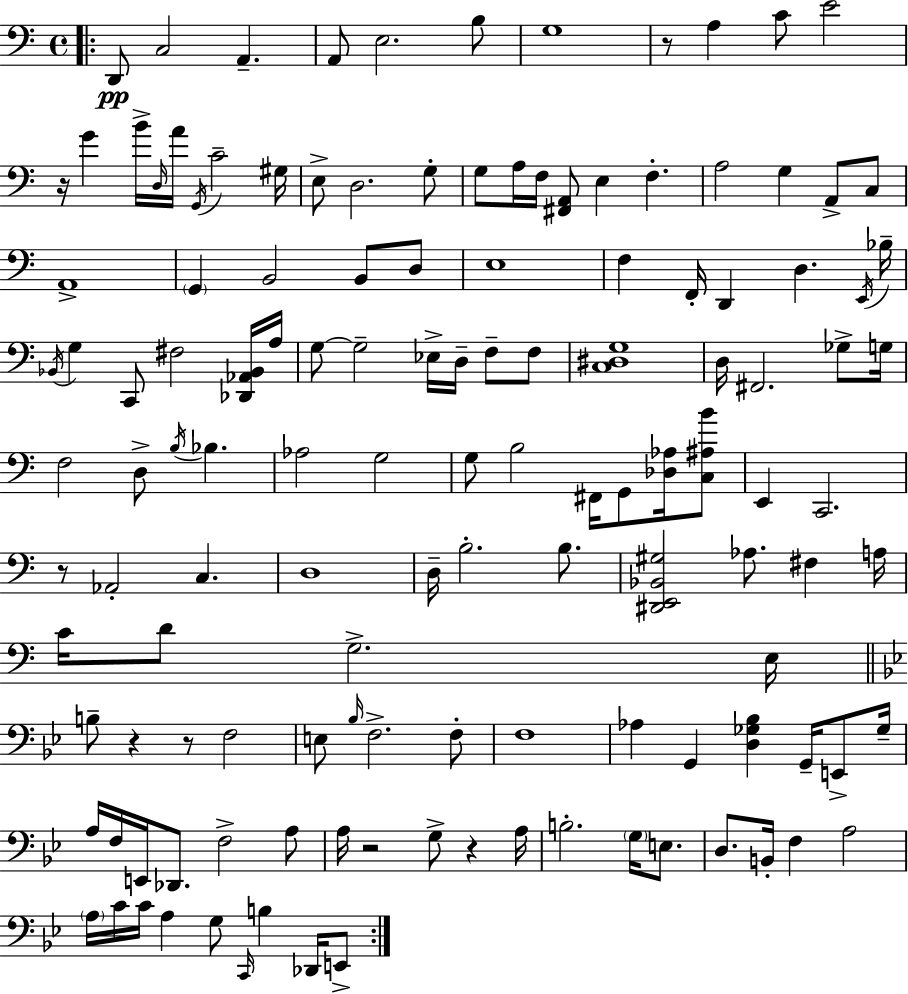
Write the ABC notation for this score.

X:1
T:
M:C
L:1/8
K:C clef=bass
|: !pp!D,, C,4 !tenuto!A,,3 | A,, E,6 B, | G,8 | z A,2 C E4 |
z/2 G2 !accent!B/2 {D,/2} A/2 {/G,,/2} !tenuto!C4 ^G,/2 | !accent!E, D,6 .G, | G, A,/2 F,/2 [^F,,A,,] E,2 .=F,3 | A,4 G,2 !accent!A,, C, |
!accent!A,,8 | G,,2 B,,4 B,, D, | E,8 | F,2 .F,,/2 D,,2 D,3 {/E,,/2} !tenuto!_B,/2 |
{/_B,,/2} G,2 C,, ^F,4 [_D,,_A,,_B,,]/2 =A,/2 | G,- !tenuto!G,4 !accent!_E,/2 !tenuto!D,/2 !tenuto!F, F, | [C,^D,G,]8 | D,/2 ^F,,6 !accent!_G, =G,/2 |
F,4 !accent!D, {/B,/2} _B,3 | _A,4 G,4 | G, B,4 ^F,,/2 G,, [_D,_A,]/2 [C,^A,B] | E,,2 C,,6 |
z ._A,,4 C,3 | D,8 | !tenuto!D,/2 .B,6 B,3/2 | [^D,,E,,_B,,^G,]4 _A,3/2 ^F,2 =A,/2 |
C/2 D !accent!G,6 E,/2 ||
K:Bb clef=bass
!tenuto!=B, z2 z F,4 | =E, {B,/2} !accent!F,6 .F, | F,8 | _A,2 G,,2 [D,_G,B,]2 !tenuto!=G,,/2 !accent!=E,, !tenuto!_G,/2 |
A,/2 F,/2 =E,,/2 _D,,3/2 !accent!F,4 A, | A,/2 z4 !accent!G, z2 A,/2 | .=B,6 G,/2 =E,3/2 | D,3/2 .=B,,/2 F,2 A,4 |
A,/2 C/2 C/2 A,2 G, {C,,/2} =B,2 _D,,/2 !accent!=E,, :|